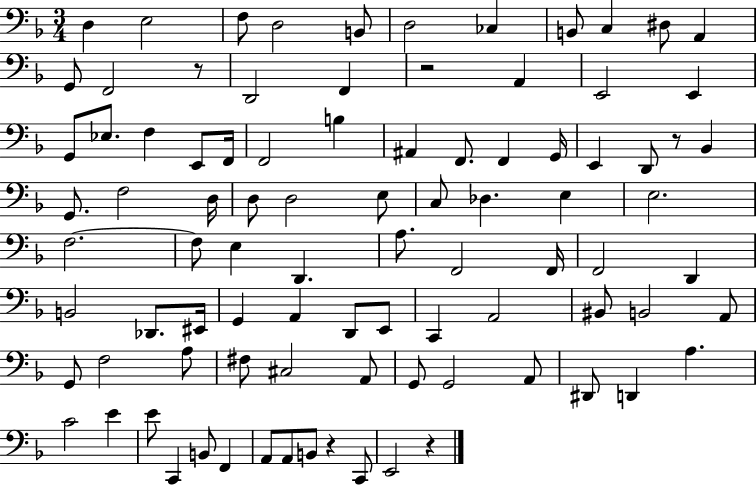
D3/q E3/h F3/e D3/h B2/e D3/h Cb3/q B2/e C3/q D#3/e A2/q G2/e F2/h R/e D2/h F2/q R/h A2/q E2/h E2/q G2/e Eb3/e. F3/q E2/e F2/s F2/h B3/q A#2/q F2/e. F2/q G2/s E2/q D2/e R/e Bb2/q G2/e. F3/h D3/s D3/e D3/h E3/e C3/e Db3/q. E3/q E3/h. F3/h. F3/e E3/q D2/q. A3/e. F2/h F2/s F2/h D2/q B2/h Db2/e. E#2/s G2/q A2/q D2/e E2/e C2/q A2/h B#2/e B2/h A2/e G2/e F3/h A3/e F#3/e C#3/h A2/e G2/e G2/h A2/e D#2/e D2/q A3/q. C4/h E4/q E4/e C2/q B2/e F2/q A2/e A2/e B2/e R/q C2/e E2/h R/q